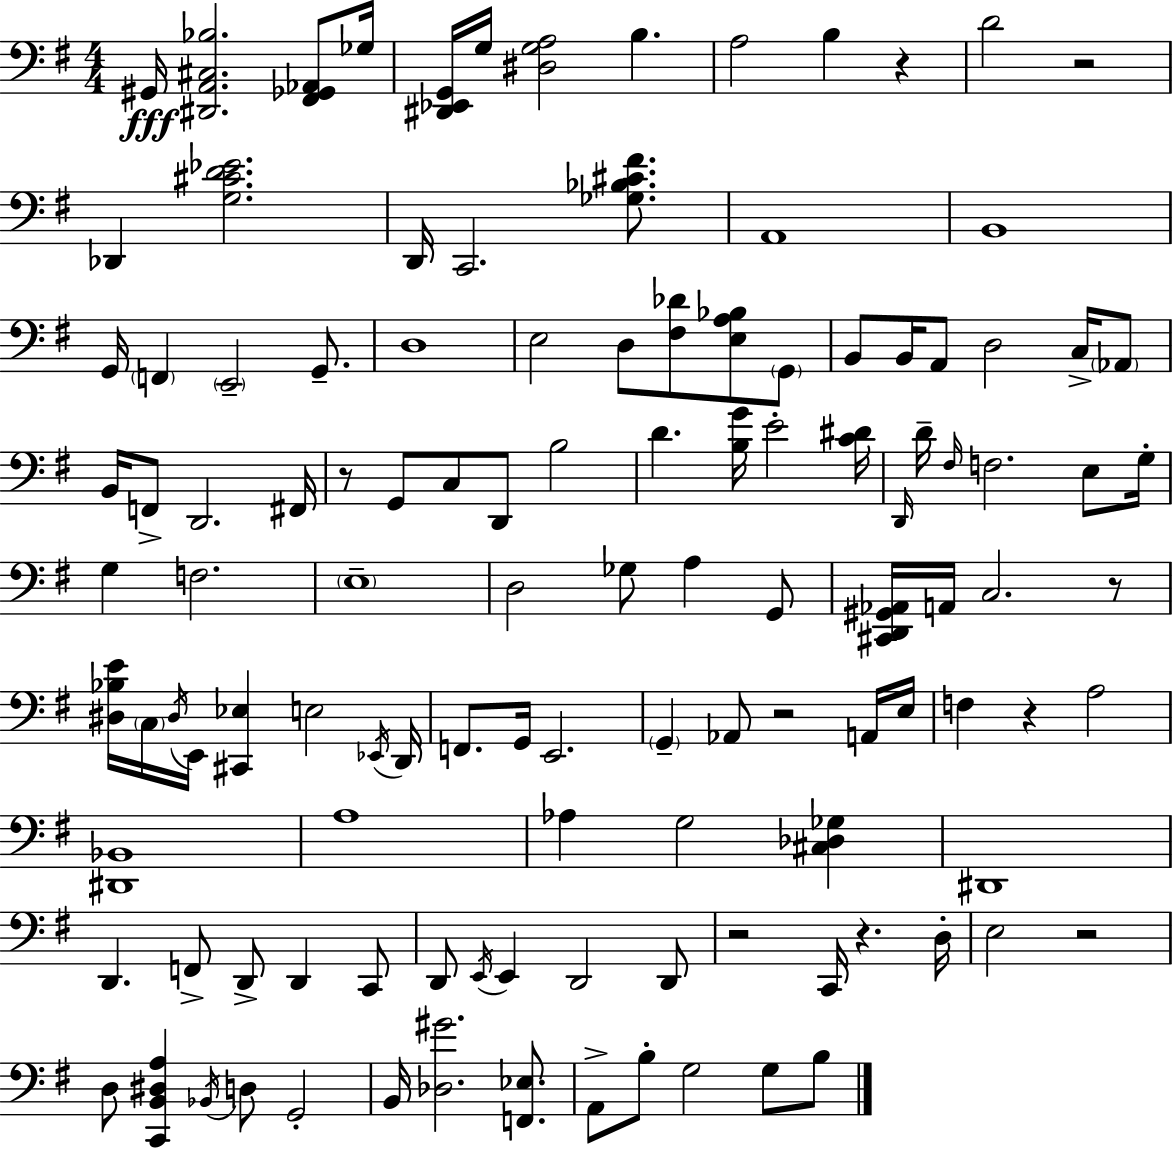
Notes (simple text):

G#2/s [D#2,A2,C#3,Bb3]/h. [F#2,Gb2,Ab2]/e Gb3/s [D#2,Eb2,G2]/s G3/s [D#3,G3,A3]/h B3/q. A3/h B3/q R/q D4/h R/h Db2/q [G3,C#4,D4,Eb4]/h. D2/s C2/h. [Gb3,Bb3,C#4,F#4]/e. A2/w B2/w G2/s F2/q E2/h G2/e. D3/w E3/h D3/e [F#3,Db4]/e [E3,A3,Bb3]/e G2/e B2/e B2/s A2/e D3/h C3/s Ab2/e B2/s F2/e D2/h. F#2/s R/e G2/e C3/e D2/e B3/h D4/q. [B3,G4]/s E4/h [C4,D#4]/s {D2/s} D4/s {F#3/s} F3/h. E3/e G3/s G3/q F3/h. E3/w D3/h Gb3/e A3/q G2/e [C#2,D2,G#2,Ab2]/s A2/s C3/h. R/e [D#3,Bb3,E4]/s C3/s {D#3/s} E2/s [C#2,Eb3]/q E3/h {Eb2/s} D2/s F2/e. G2/s E2/h. G2/q Ab2/e R/h A2/s E3/s F3/q R/q A3/h [D#2,Bb2]/w A3/w Ab3/q G3/h [C#3,Db3,Gb3]/q D#2/w D2/q. F2/e D2/e D2/q C2/e D2/e {E2/s} E2/q D2/h D2/e R/h C2/s R/q. D3/s E3/h R/h D3/e [C2,B2,D#3,A3]/q {Bb2/s} D3/e G2/h B2/s [Db3,G#4]/h. [F2,Eb3]/e. A2/e B3/e G3/h G3/e B3/e